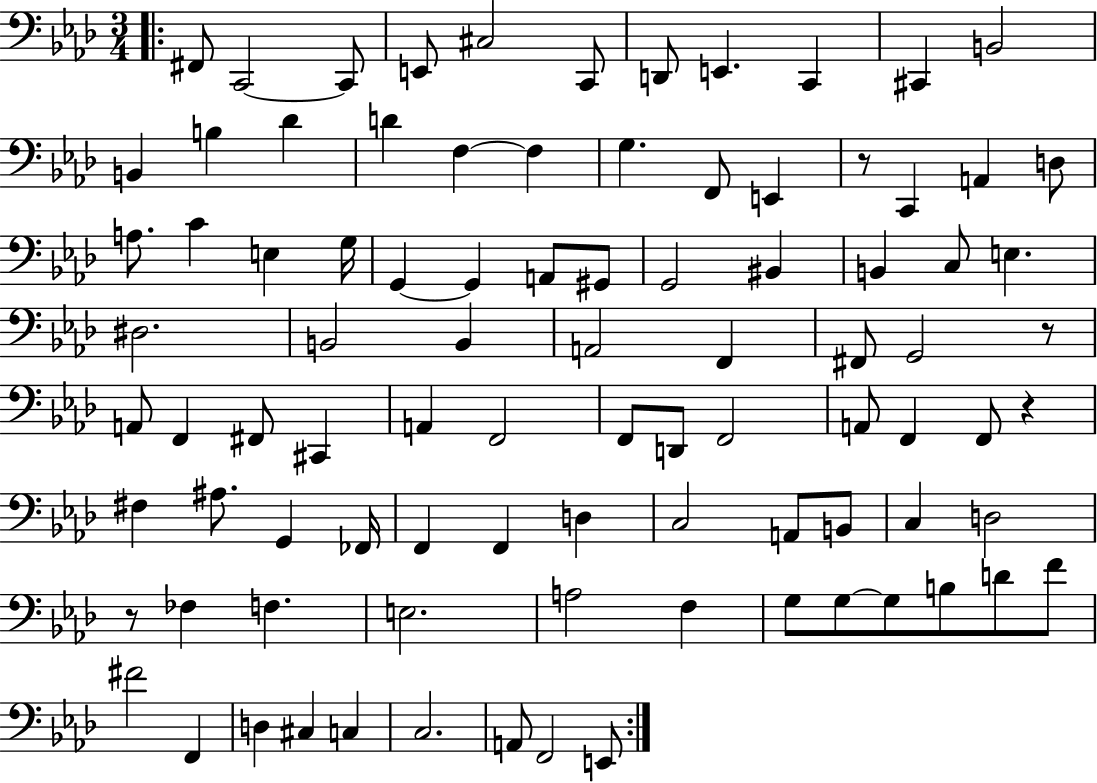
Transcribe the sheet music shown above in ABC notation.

X:1
T:
M:3/4
L:1/8
K:Ab clef=bass
|: ^F,, C,,4- C,, | =E,, ^C,4 =C,, | =D,, =E,,3 C,,2 | ^C,,2 =B,,4 |
=B,,2 =B,2 D2 | =D2 F,2- F,2 | G,3 F,, =E,,2 | z C,,2 =A,,2 =D, |
=A,3/2 C2 =E,2 G,/2 | G,,2- G,,2 =A,, ^G,, | G,,4 ^B,,2 | =B,,2 C, =E,3 |
^D,6 | =B,,4 =B,,2 | =A,,4 F,,2 | ^F,, G,,4 z |
=A,, F,,2 ^F,, ^C,,2 | =A,,2 F,,4 | F,, =D,, F,,4 | =A,, F,,2 F,, z2 |
^F,2 ^A,3/2 G,,2 _F,,/2 | F,,2 F,,2 =D,2 | C,4 =A,, =B,, | C,2 =D,4 |
z _F,2 =F,3 | =E,6 | =A,4 F,2 | G, G,- G, =B, =D F |
^F4 =F,,2 | =D,2 ^C,2 =C,2 | C,6 | =A,, F,,4 =E,, :|